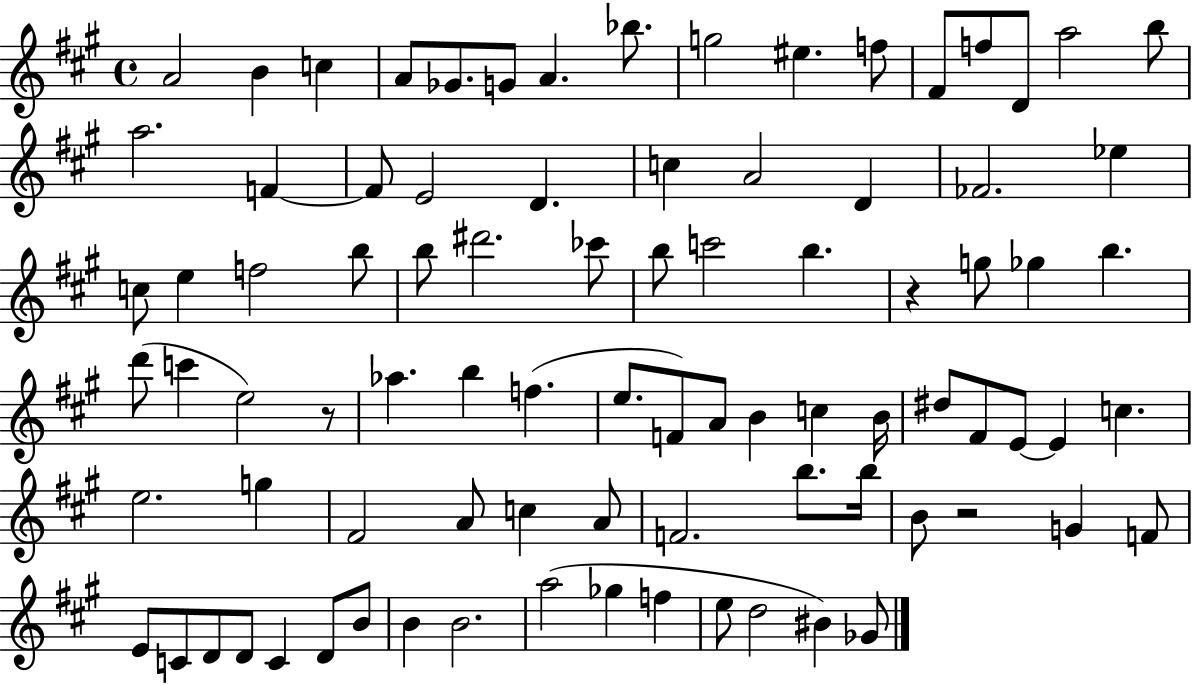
A4/h B4/q C5/q A4/e Gb4/e. G4/e A4/q. Bb5/e. G5/h E#5/q. F5/e F#4/e F5/e D4/e A5/h B5/e A5/h. F4/q F4/e E4/h D4/q. C5/q A4/h D4/q Fb4/h. Eb5/q C5/e E5/q F5/h B5/e B5/e D#6/h. Cb6/e B5/e C6/h B5/q. R/q G5/e Gb5/q B5/q. D6/e C6/q E5/h R/e Ab5/q. B5/q F5/q. E5/e. F4/e A4/e B4/q C5/q B4/s D#5/e F#4/e E4/e E4/q C5/q. E5/h. G5/q F#4/h A4/e C5/q A4/e F4/h. B5/e. B5/s B4/e R/h G4/q F4/e E4/e C4/e D4/e D4/e C4/q D4/e B4/e B4/q B4/h. A5/h Gb5/q F5/q E5/e D5/h B#4/q Gb4/e